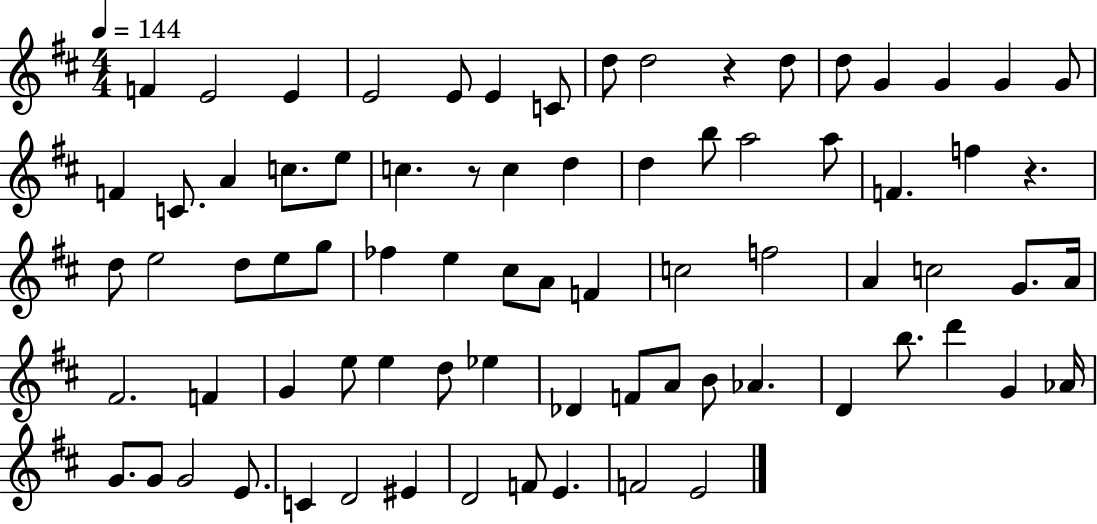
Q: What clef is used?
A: treble